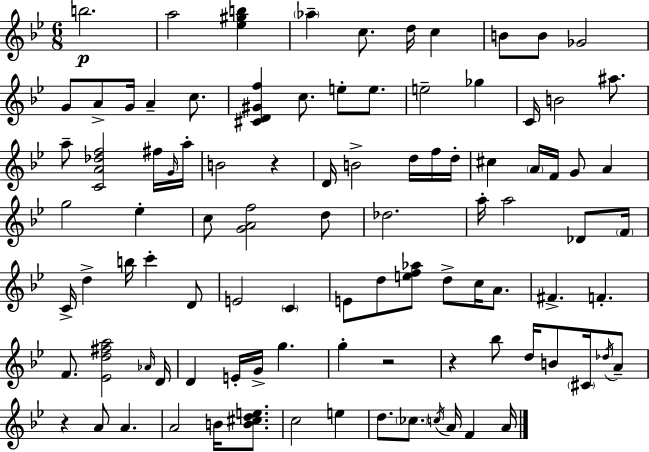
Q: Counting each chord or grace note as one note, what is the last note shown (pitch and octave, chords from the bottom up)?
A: A4